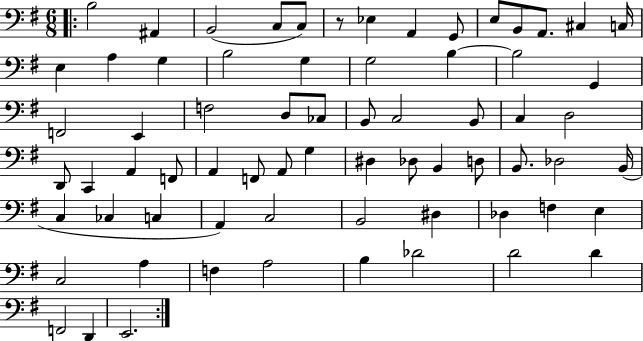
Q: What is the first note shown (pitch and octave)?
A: B3